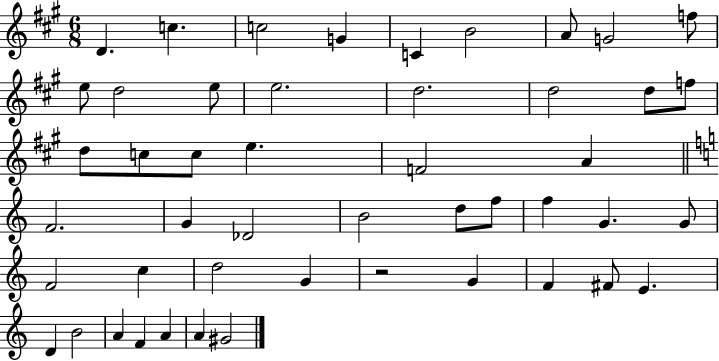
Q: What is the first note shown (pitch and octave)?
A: D4